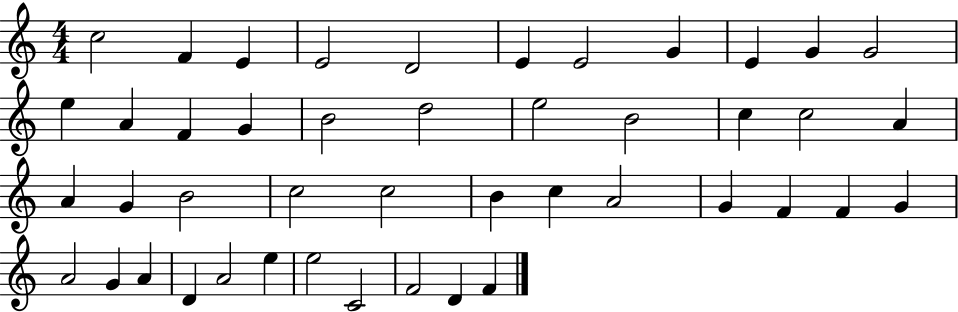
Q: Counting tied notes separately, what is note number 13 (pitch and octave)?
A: A4